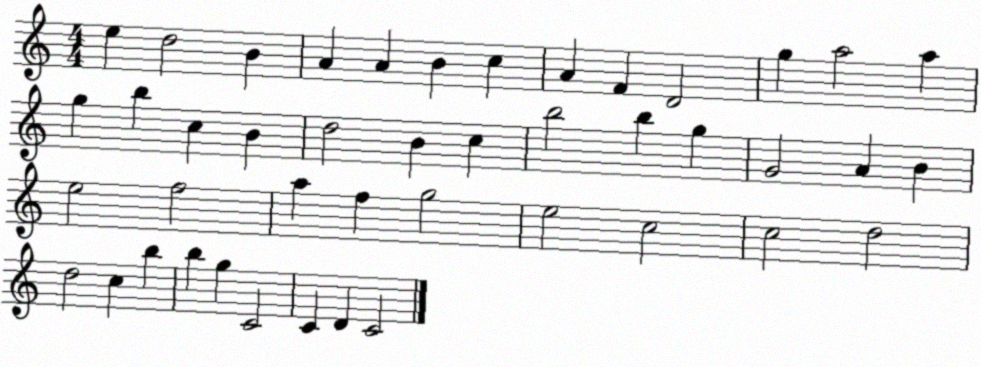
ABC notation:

X:1
T:
M:4/4
L:1/8
K:C
e2 d4 B2 | A2 A2 B2 c2 | A2 F2 D4 | g2 a4 a2 |
g2 b2 c2 B2 | d4 B2 c2 | b4 b2 g2 | G4 A2 B2 |
e4 f4 | a2 f2 g4 | e4 c4 | c4 d4 |
d4 c2 b2 | b2 g2 C4 | C2 D2 C4 |]